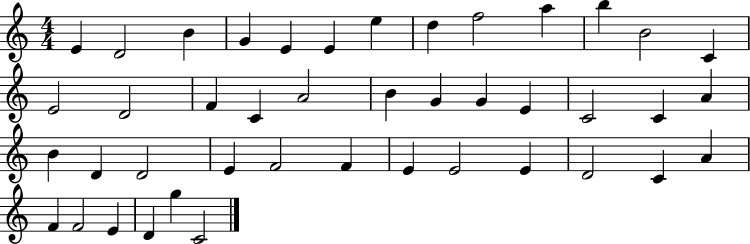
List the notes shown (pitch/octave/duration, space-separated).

E4/q D4/h B4/q G4/q E4/q E4/q E5/q D5/q F5/h A5/q B5/q B4/h C4/q E4/h D4/h F4/q C4/q A4/h B4/q G4/q G4/q E4/q C4/h C4/q A4/q B4/q D4/q D4/h E4/q F4/h F4/q E4/q E4/h E4/q D4/h C4/q A4/q F4/q F4/h E4/q D4/q G5/q C4/h